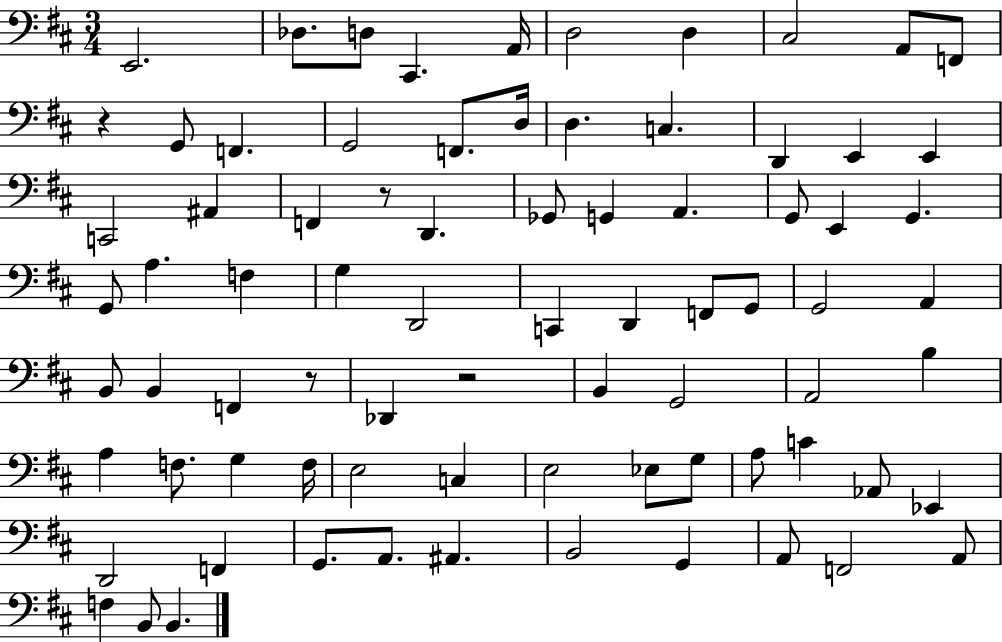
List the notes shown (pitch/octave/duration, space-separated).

E2/h. Db3/e. D3/e C#2/q. A2/s D3/h D3/q C#3/h A2/e F2/e R/q G2/e F2/q. G2/h F2/e. D3/s D3/q. C3/q. D2/q E2/q E2/q C2/h A#2/q F2/q R/e D2/q. Gb2/e G2/q A2/q. G2/e E2/q G2/q. G2/e A3/q. F3/q G3/q D2/h C2/q D2/q F2/e G2/e G2/h A2/q B2/e B2/q F2/q R/e Db2/q R/h B2/q G2/h A2/h B3/q A3/q F3/e. G3/q F3/s E3/h C3/q E3/h Eb3/e G3/e A3/e C4/q Ab2/e Eb2/q D2/h F2/q G2/e. A2/e. A#2/q. B2/h G2/q A2/e F2/h A2/e F3/q B2/e B2/q.